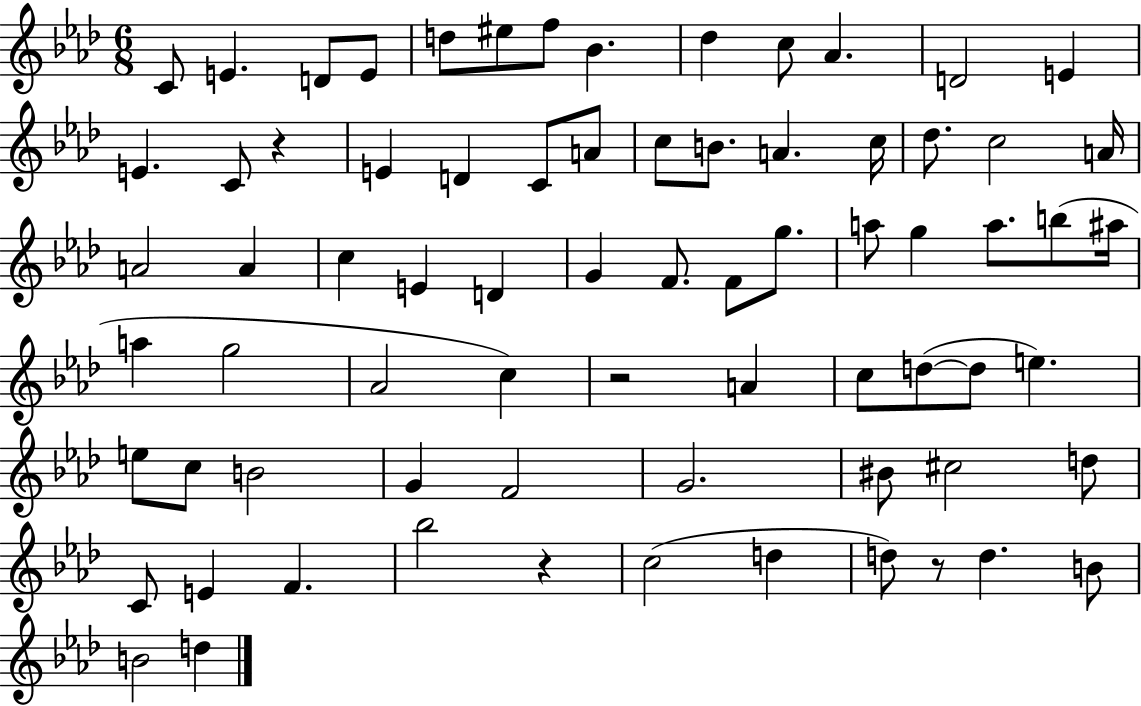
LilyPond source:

{
  \clef treble
  \numericTimeSignature
  \time 6/8
  \key aes \major
  c'8 e'4. d'8 e'8 | d''8 eis''8 f''8 bes'4. | des''4 c''8 aes'4. | d'2 e'4 | \break e'4. c'8 r4 | e'4 d'4 c'8 a'8 | c''8 b'8. a'4. c''16 | des''8. c''2 a'16 | \break a'2 a'4 | c''4 e'4 d'4 | g'4 f'8. f'8 g''8. | a''8 g''4 a''8. b''8( ais''16 | \break a''4 g''2 | aes'2 c''4) | r2 a'4 | c''8 d''8~( d''8 e''4.) | \break e''8 c''8 b'2 | g'4 f'2 | g'2. | bis'8 cis''2 d''8 | \break c'8 e'4 f'4. | bes''2 r4 | c''2( d''4 | d''8) r8 d''4. b'8 | \break b'2 d''4 | \bar "|."
}